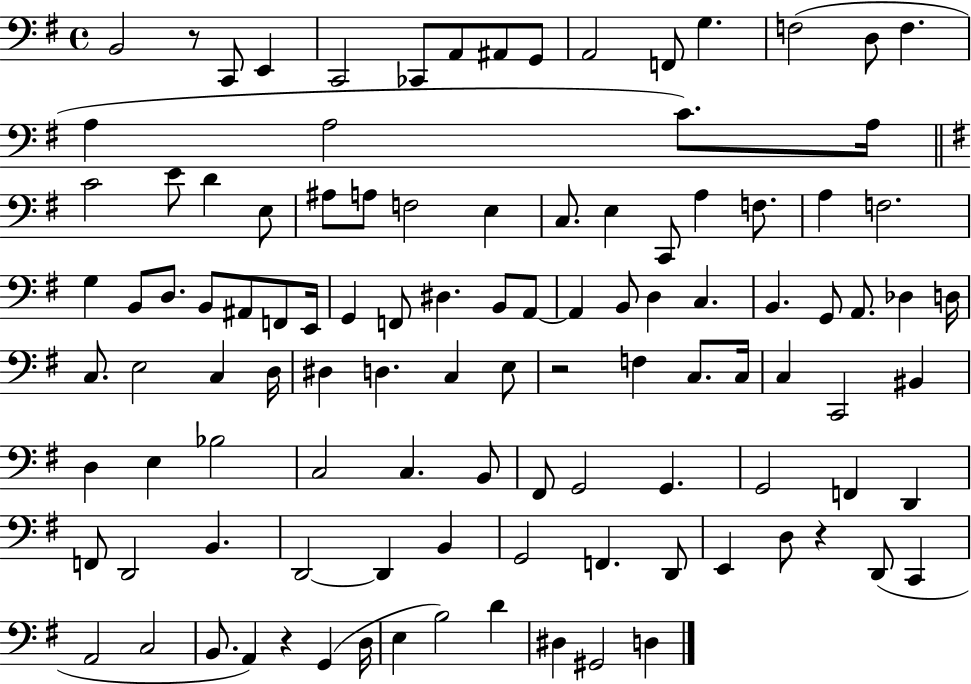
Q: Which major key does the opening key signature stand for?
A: G major